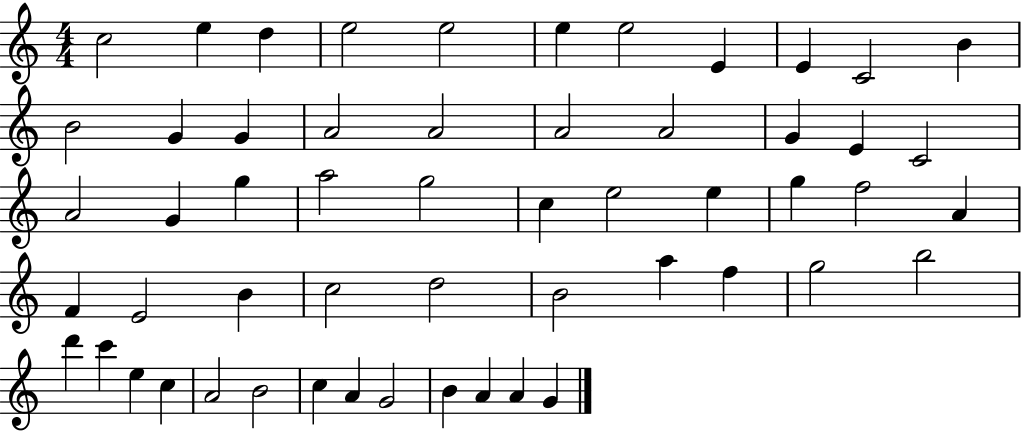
{
  \clef treble
  \numericTimeSignature
  \time 4/4
  \key c \major
  c''2 e''4 d''4 | e''2 e''2 | e''4 e''2 e'4 | e'4 c'2 b'4 | \break b'2 g'4 g'4 | a'2 a'2 | a'2 a'2 | g'4 e'4 c'2 | \break a'2 g'4 g''4 | a''2 g''2 | c''4 e''2 e''4 | g''4 f''2 a'4 | \break f'4 e'2 b'4 | c''2 d''2 | b'2 a''4 f''4 | g''2 b''2 | \break d'''4 c'''4 e''4 c''4 | a'2 b'2 | c''4 a'4 g'2 | b'4 a'4 a'4 g'4 | \break \bar "|."
}